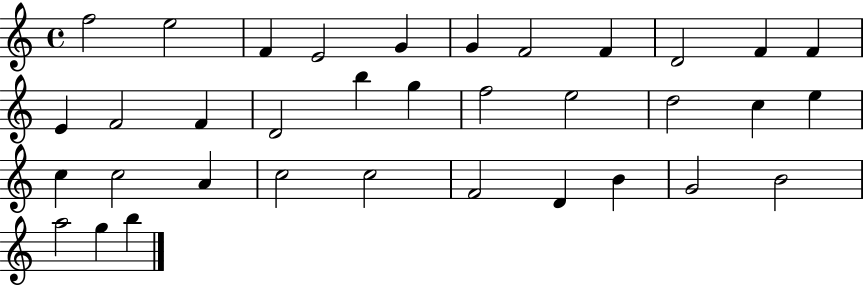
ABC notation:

X:1
T:
M:C
L:1/8
K:C
f4 e4 | F2 E4 G2 | G2 F4 F2 | D4 F2 F2 |
E2 F4 F2 | D4 b2 g2 | f4 e4 | d4 c2 e2 |
c2 c4 A2 | c4 c4 | F4 D2 B2 | G4 B4 |
a4 g2 b2 |]